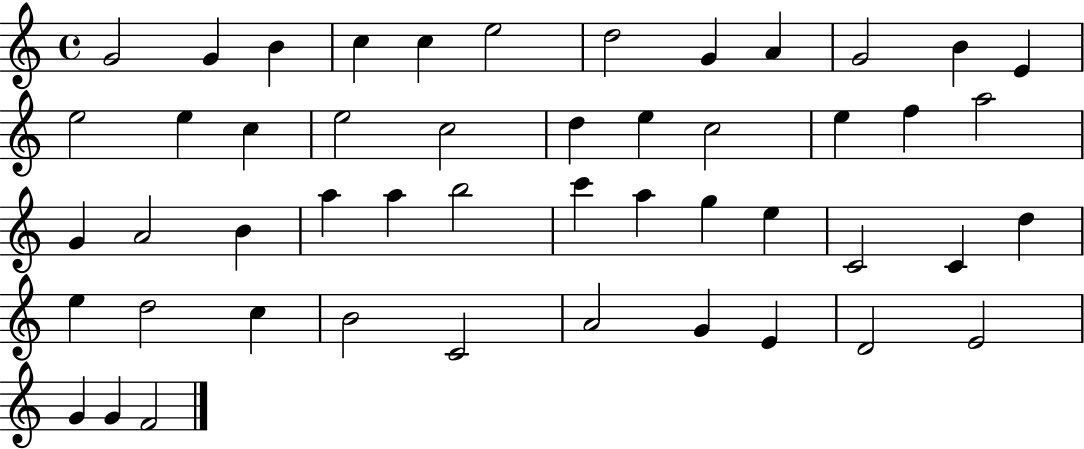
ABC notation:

X:1
T:
M:C
L:1/8
K:C
G4 G2 B2 | c2 c2 e4 | d4 G2 A2 | G4 B2 E2 |
e4 e2 c2 | e4 c4 | d2 e2 c4 | e2 f2 a4 |
G2 A4 B2 | a2 a2 b4 | c'2 a2 g2 e2 | C4 C2 d2 |
e2 d4 c2 | B4 C4 | A4 G2 E2 | D4 E4 |
G2 G2 F4 |]